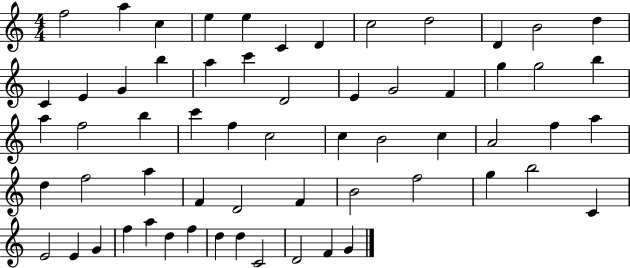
F5/h A5/q C5/q E5/q E5/q C4/q D4/q C5/h D5/h D4/q B4/h D5/q C4/q E4/q G4/q B5/q A5/q C6/q D4/h E4/q G4/h F4/q G5/q G5/h B5/q A5/q F5/h B5/q C6/q F5/q C5/h C5/q B4/h C5/q A4/h F5/q A5/q D5/q F5/h A5/q F4/q D4/h F4/q B4/h F5/h G5/q B5/h C4/q E4/h E4/q G4/q F5/q A5/q D5/q F5/q D5/q D5/q C4/h D4/h F4/q G4/q